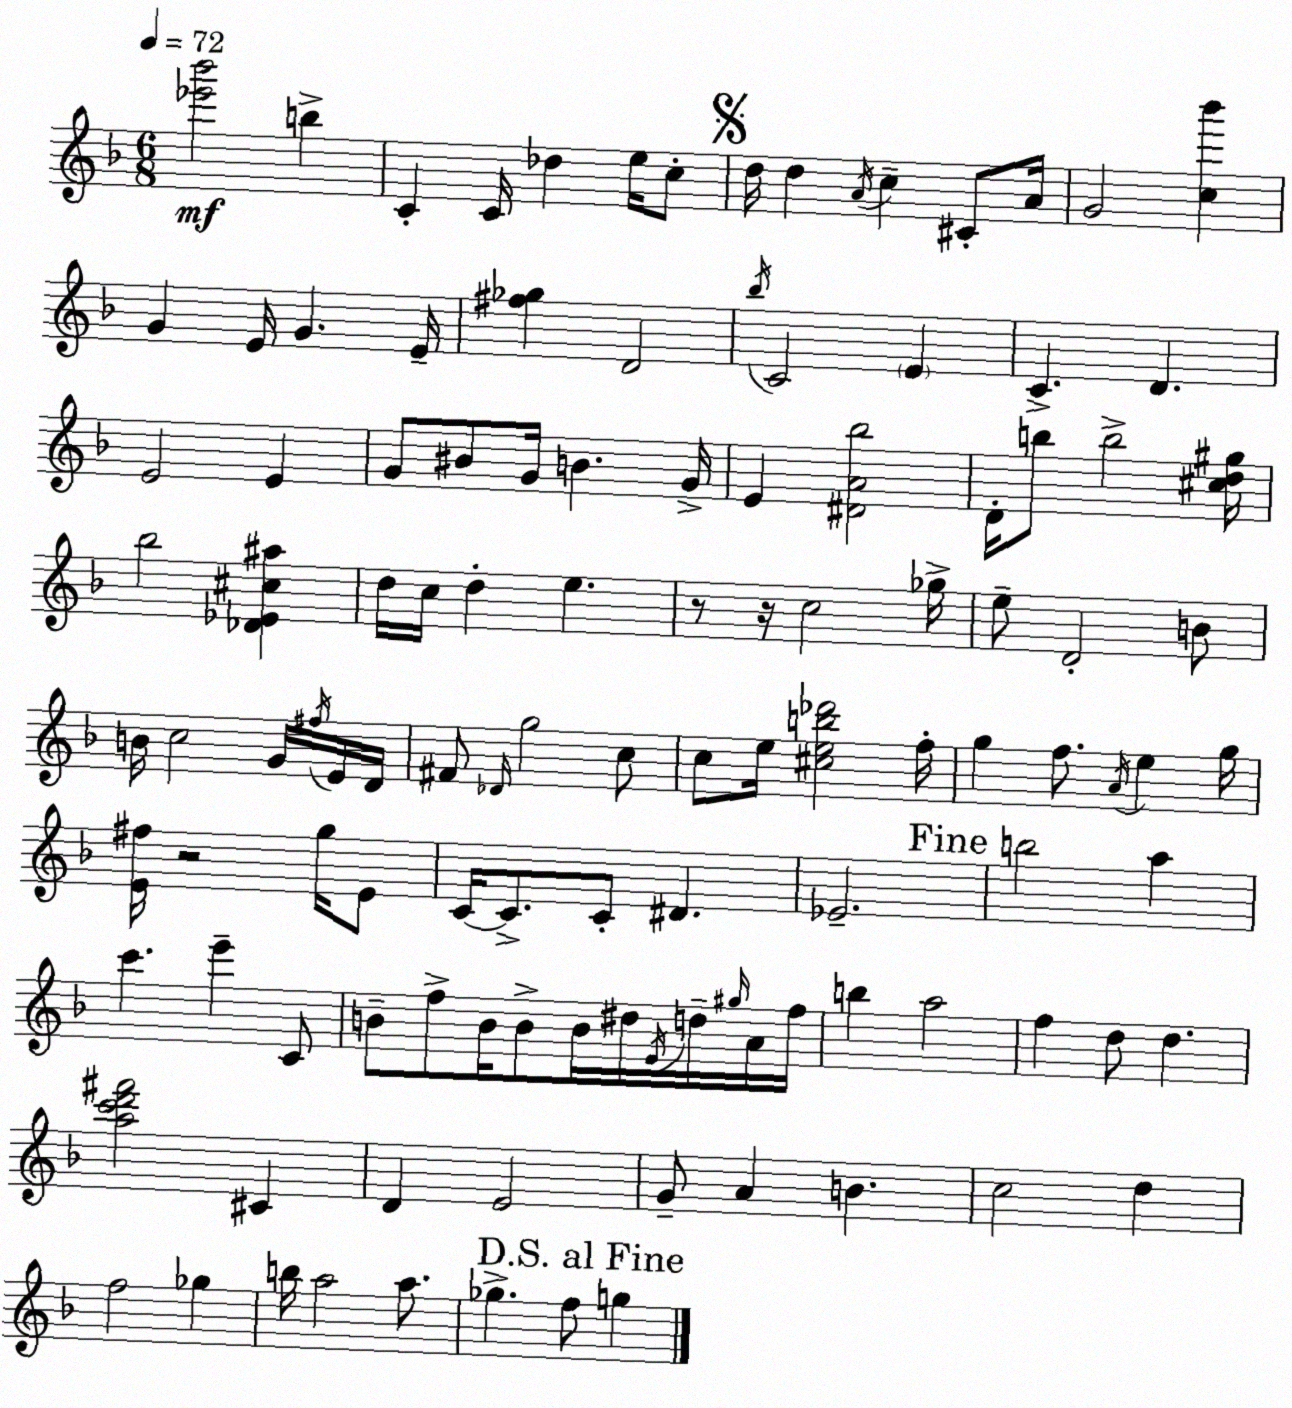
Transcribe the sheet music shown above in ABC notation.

X:1
T:
M:6/8
L:1/8
Q:1/4=72
K:Dm
!mf![_e'b']4 !accent!=b2 | .C2 C/2 _d2 e/2 .c !segno!| d/2 d2 {/A/2} !tenuto!c2 .^C A/2 | G4 [cb']2 |
G2 E/2 G3 !tenuto!E/2 | [^f_g]2 D4 | {/b/2} C4 E2 | !accent!C3 D3 |
E4 E2 | G ^B G/2 =B3 !accent!G/2 | E2 [^DAb]4 | .D/2 =b !accent!=b4 [^cd^g]/2 |
b4 [_D_E^c^a]2 | d/2 c/2 .d2 e3 | z z/2 c4 !accent!_g/2 | !tenuto!e .D4 =B |
=B/2 c4 G/2 {/^f/2} E/2 D/2 | ^F {_D/2} g4 c | c e/2 [^ce=b_d']4 .f/2 | g2 f3/2 {/A/2} e2 g/2 |
[E^f]/2 z4 g/2 E | C/2- !accent!C3/2 .C ^D3 | !tenuto!_E6 "^Fine"| =b4 a2 |
c'3 !tenuto!e'2 C | !tenuto!=B !accent!f =B/2 !accent!=B =B/2 ^d/2 {/E/2} !tenuto!=d/2 {^g/2} A/2 f/2 | =b2 a4 | f2 d d3 |
[ac'd'^f']4 ^C2 | D2 E4 | !tenuto!G A2 =B3 | c4 d2 |
f4 _g2 | =b/2 a4 a3/2 | !accent!_g3 f =g2 "^D.S. al Fine"|]